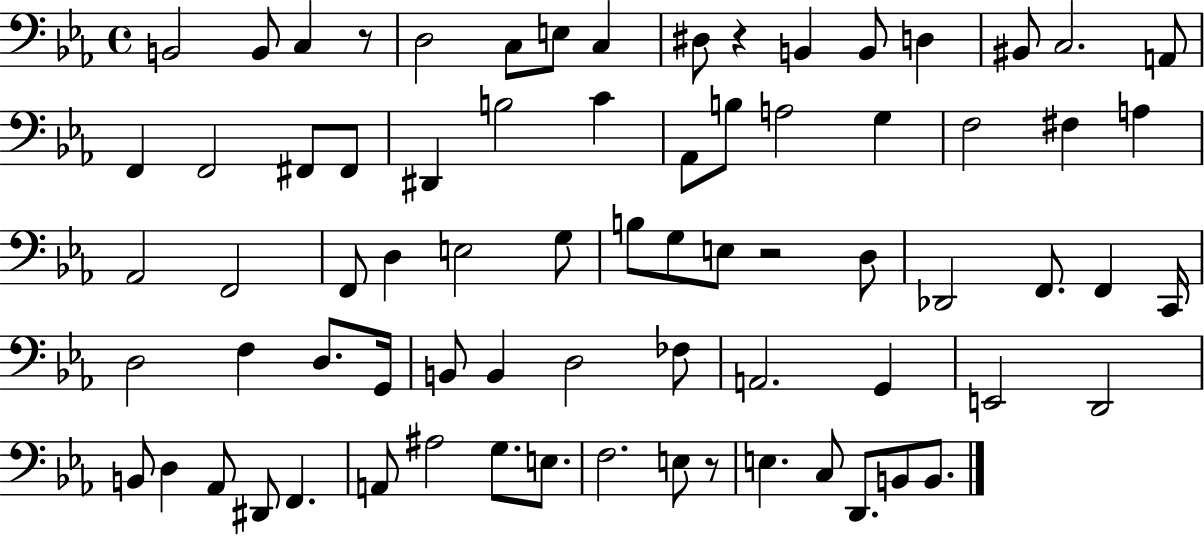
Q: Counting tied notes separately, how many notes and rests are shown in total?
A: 74